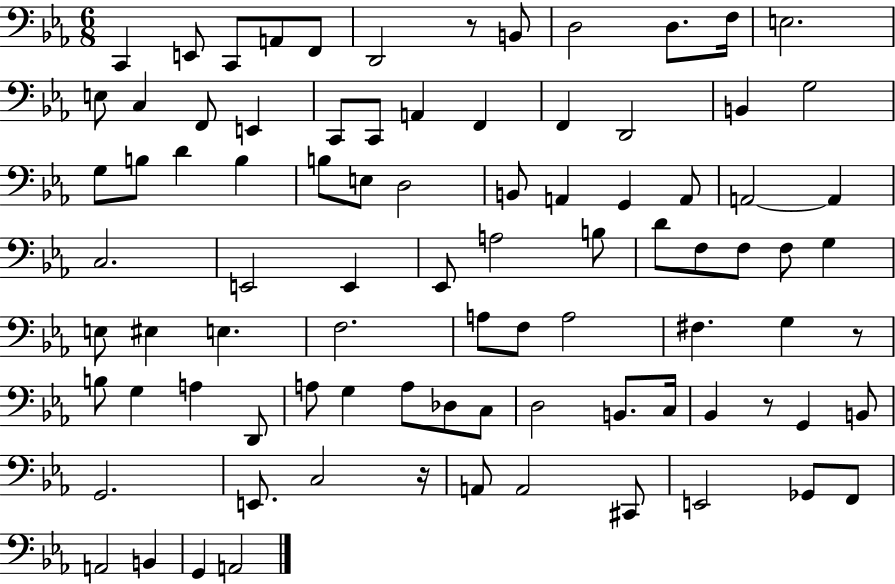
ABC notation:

X:1
T:
M:6/8
L:1/8
K:Eb clef=bass
C,,2 =E,, C,, =A,, F,, | D,,4 z =B,, | D,4 D,3/2 F,/2 | =E,6 |
=E, C,2 F,, =E,,2 | C,, C,, =A,,2 F,,2 | F,,2 D,,4 | =B,,2 G,4 |
G, =B, D2 =B,2 | =B, =E, D,4 | =B,, =A,,2 G,,2 =A,, | =A,,4- =A,,2 |
C,6 | =E,,4 =E,,2 | E,, =A,4 =B, | D F, F, F, G,2 |
=E, ^E,2 =E,3 | F,6 | =A, F, =A,4 | ^F,3 G,2 z |
=B, G,2 =A,2 D,, | =A, G,2 =A, _D, C, | D,4 =B,,3/2 C,/2 | B,,2 z G,,2 =B,, |
G,,6 | =E,,3/2 C,4 z/2 | =A,, =A,,4 ^C,, | =E,,4 _G,, F,, |
=A,,4 =B,,2 | G,,2 =A,,4 |]